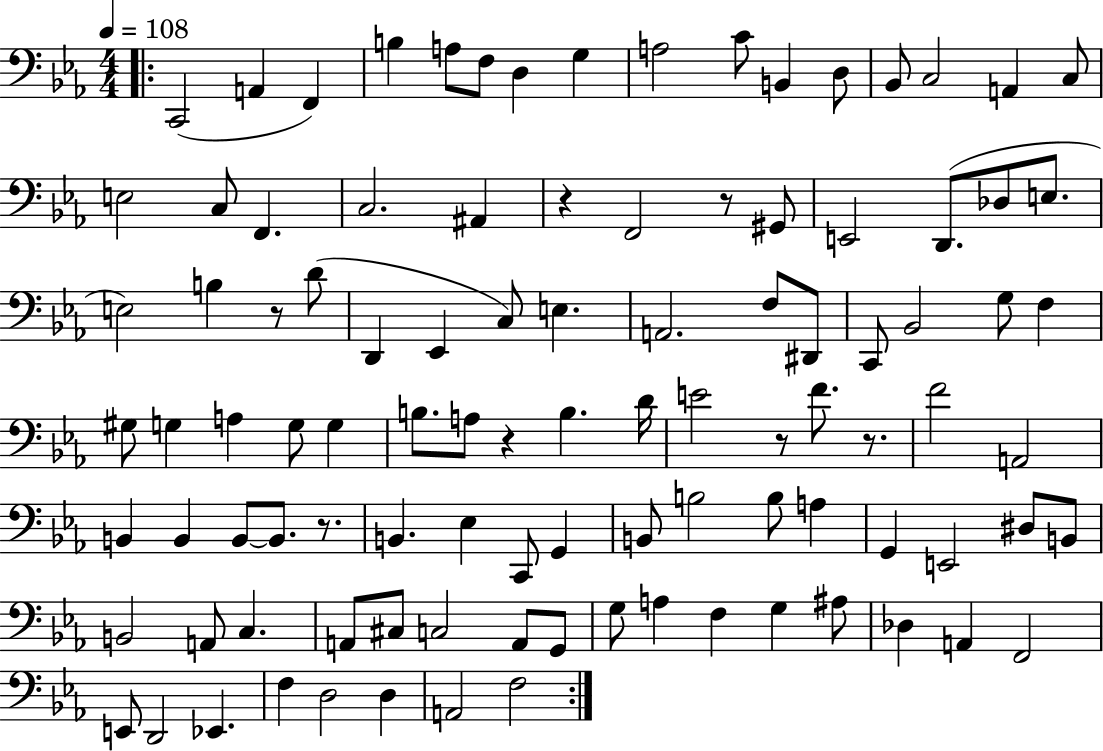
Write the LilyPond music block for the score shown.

{
  \clef bass
  \numericTimeSignature
  \time 4/4
  \key ees \major
  \tempo 4 = 108
  \repeat volta 2 { \bar ".|:" c,2( a,4 f,4) | b4 a8 f8 d4 g4 | a2 c'8 b,4 d8 | bes,8 c2 a,4 c8 | \break e2 c8 f,4. | c2. ais,4 | r4 f,2 r8 gis,8 | e,2 d,8.( des8 e8. | \break e2) b4 r8 d'8( | d,4 ees,4 c8) e4. | a,2. f8 dis,8 | c,8 bes,2 g8 f4 | \break gis8 g4 a4 g8 g4 | b8. a8 r4 b4. d'16 | e'2 r8 f'8. r8. | f'2 a,2 | \break b,4 b,4 b,8~ b,8. r8. | b,4. ees4 c,8 g,4 | b,8 b2 b8 a4 | g,4 e,2 dis8 b,8 | \break b,2 a,8 c4. | a,8 cis8 c2 a,8 g,8 | g8 a4 f4 g4 ais8 | des4 a,4 f,2 | \break e,8 d,2 ees,4. | f4 d2 d4 | a,2 f2 | }
}